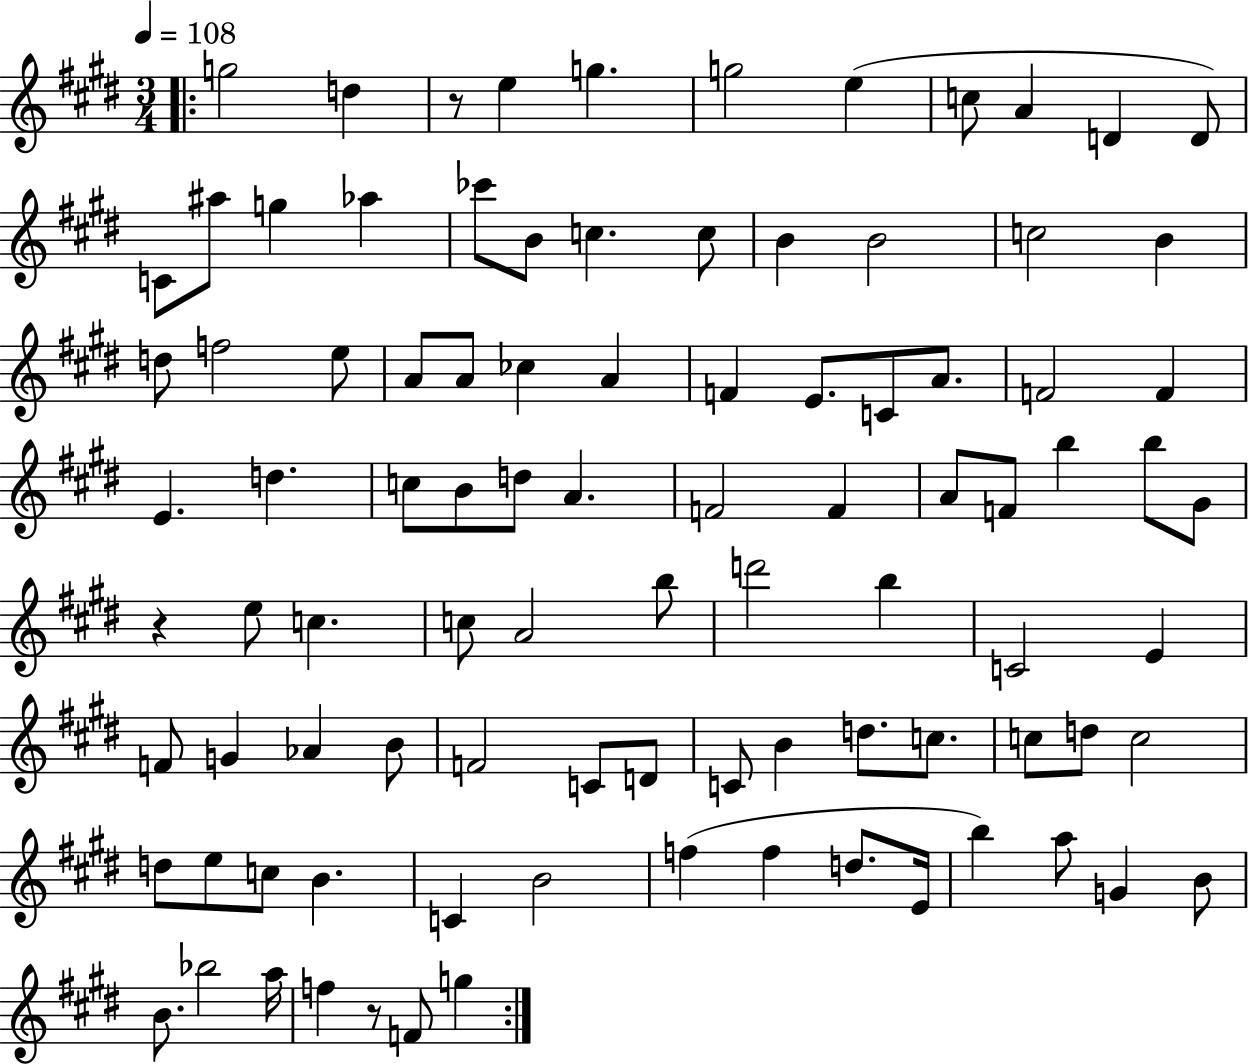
G5/h D5/q R/e E5/q G5/q. G5/h E5/q C5/e A4/q D4/q D4/e C4/e A#5/e G5/q Ab5/q Cb6/e B4/e C5/q. C5/e B4/q B4/h C5/h B4/q D5/e F5/h E5/e A4/e A4/e Cb5/q A4/q F4/q E4/e. C4/e A4/e. F4/h F4/q E4/q. D5/q. C5/e B4/e D5/e A4/q. F4/h F4/q A4/e F4/e B5/q B5/e G#4/e R/q E5/e C5/q. C5/e A4/h B5/e D6/h B5/q C4/h E4/q F4/e G4/q Ab4/q B4/e F4/h C4/e D4/e C4/e B4/q D5/e. C5/e. C5/e D5/e C5/h D5/e E5/e C5/e B4/q. C4/q B4/h F5/q F5/q D5/e. E4/s B5/q A5/e G4/q B4/e B4/e. Bb5/h A5/s F5/q R/e F4/e G5/q